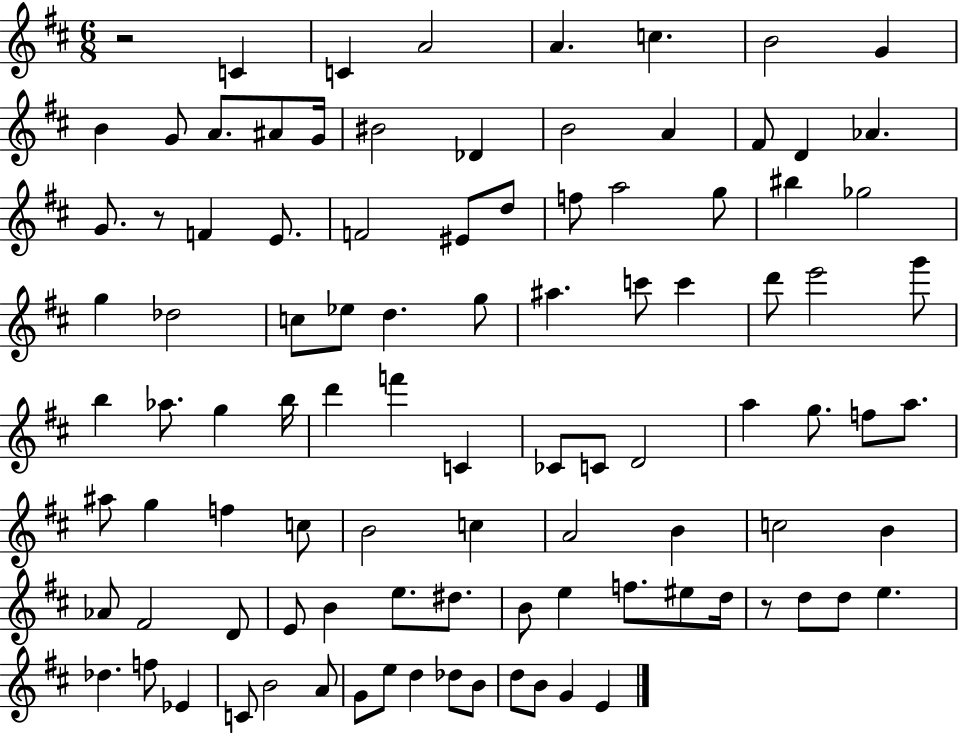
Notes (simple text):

R/h C4/q C4/q A4/h A4/q. C5/q. B4/h G4/q B4/q G4/e A4/e. A#4/e G4/s B#4/h Db4/q B4/h A4/q F#4/e D4/q Ab4/q. G4/e. R/e F4/q E4/e. F4/h E#4/e D5/e F5/e A5/h G5/e B#5/q Gb5/h G5/q Db5/h C5/e Eb5/e D5/q. G5/e A#5/q. C6/e C6/q D6/e E6/h G6/e B5/q Ab5/e. G5/q B5/s D6/q F6/q C4/q Cb4/e C4/e D4/h A5/q G5/e. F5/e A5/e. A#5/e G5/q F5/q C5/e B4/h C5/q A4/h B4/q C5/h B4/q Ab4/e F#4/h D4/e E4/e B4/q E5/e. D#5/e. B4/e E5/q F5/e. E#5/e D5/s R/e D5/e D5/e E5/q. Db5/q. F5/e Eb4/q C4/e B4/h A4/e G4/e E5/e D5/q Db5/e B4/e D5/e B4/e G4/q E4/q